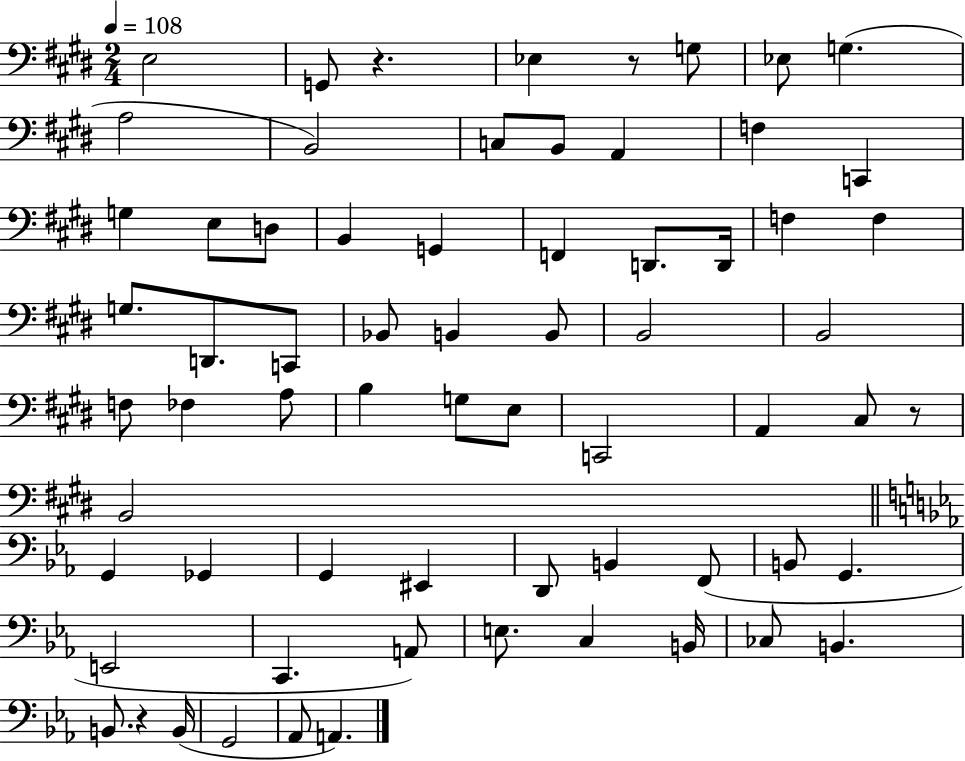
X:1
T:
M:2/4
L:1/8
Q:1/4=108
K:E clef=bass
E,4 | =G,, z3 | _E,2 z =G, | _E, (=G,3 |
A,4 | B,,4) | =C, B,, A,,2 | =F,2 =C,,2 |
=G,2 E, =D, | B,,2 =G,,2 | =F,,2 =D,,3/2 =D,,/2 | =F,2 =F,2 |
=G,3/2 =D,,3/2 =C,, | _B,, =B,,2 =B,, | B,,4 | B,,4 |
=F, _F,2 A, | B,2 =G, E, | =C,,4 | A,,2 C, z |
B,,4 ||
K:Cm clef=bass
G,,2 _G,,2 | G,,2 ^E,,2 | D,, =B,,2 (F,, | =B,, G,,3 |
=E,,4 | C,,3 =A,,) | =E,3/2 C,2 =B,,/2 | _C, =B,,3 |
=B,,3/2 z2 (=B,,/2 | G,,4 | A,, =A,,3) |]